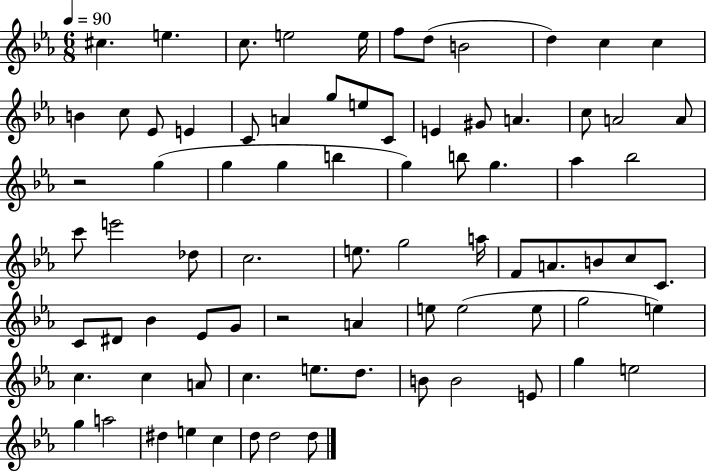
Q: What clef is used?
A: treble